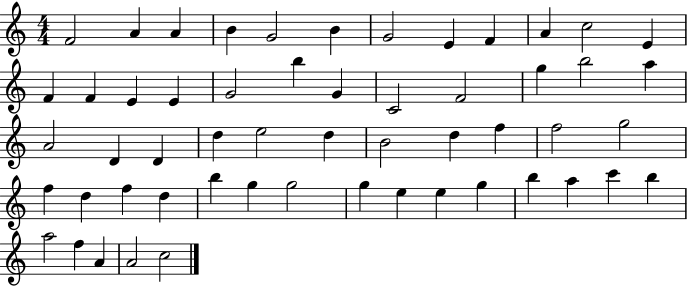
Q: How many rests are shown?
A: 0